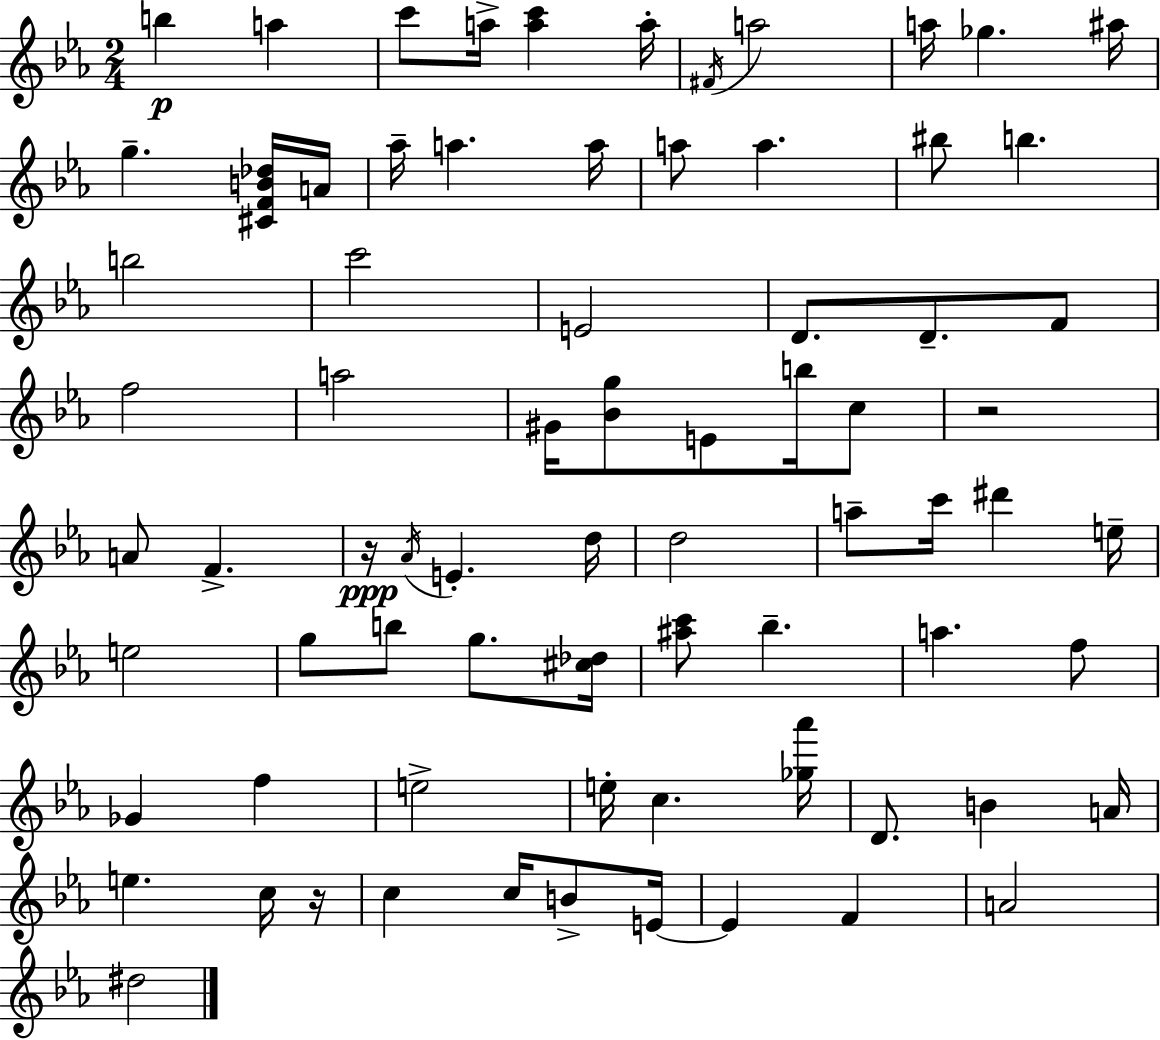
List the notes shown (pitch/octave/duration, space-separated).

B5/q A5/q C6/e A5/s [A5,C6]/q A5/s {F#4/s} A5/h A5/s Gb5/q. A#5/s G5/q. [C#4,F4,B4,Db5]/s A4/s Ab5/s A5/q. A5/s A5/e A5/q. B#5/e B5/q. B5/h C6/h E4/h D4/e. D4/e. F4/e F5/h A5/h G#4/s [Bb4,G5]/e E4/e B5/s C5/e R/h A4/e F4/q. R/s {Ab4/s} E4/q. D5/s D5/h A5/e C6/s D#6/q E5/s E5/h G5/e B5/e G5/e. [C#5,Db5]/s [A#5,C6]/e Bb5/q. A5/q. F5/e Gb4/q F5/q E5/h E5/s C5/q. [Gb5,Ab6]/s D4/e. B4/q A4/s E5/q. C5/s R/s C5/q C5/s B4/e E4/s E4/q F4/q A4/h D#5/h